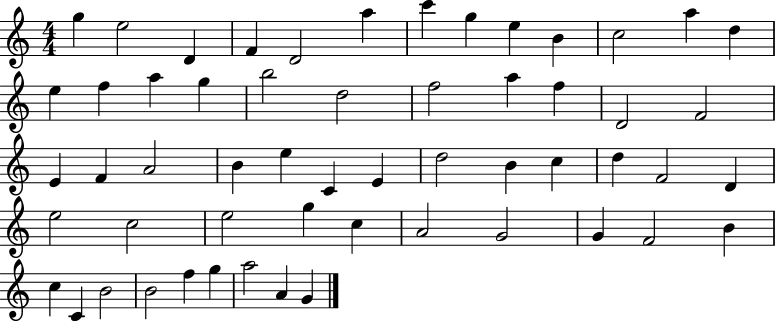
{
  \clef treble
  \numericTimeSignature
  \time 4/4
  \key c \major
  g''4 e''2 d'4 | f'4 d'2 a''4 | c'''4 g''4 e''4 b'4 | c''2 a''4 d''4 | \break e''4 f''4 a''4 g''4 | b''2 d''2 | f''2 a''4 f''4 | d'2 f'2 | \break e'4 f'4 a'2 | b'4 e''4 c'4 e'4 | d''2 b'4 c''4 | d''4 f'2 d'4 | \break e''2 c''2 | e''2 g''4 c''4 | a'2 g'2 | g'4 f'2 b'4 | \break c''4 c'4 b'2 | b'2 f''4 g''4 | a''2 a'4 g'4 | \bar "|."
}